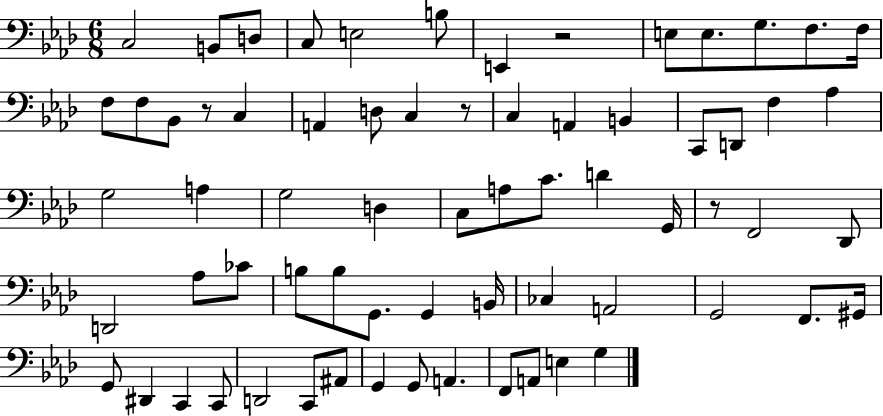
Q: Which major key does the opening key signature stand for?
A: Ab major